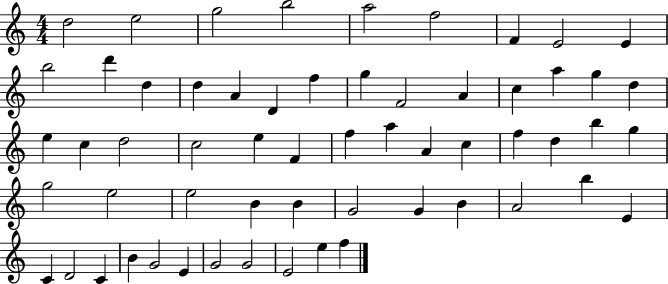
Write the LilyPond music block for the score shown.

{
  \clef treble
  \numericTimeSignature
  \time 4/4
  \key c \major
  d''2 e''2 | g''2 b''2 | a''2 f''2 | f'4 e'2 e'4 | \break b''2 d'''4 d''4 | d''4 a'4 d'4 f''4 | g''4 f'2 a'4 | c''4 a''4 g''4 d''4 | \break e''4 c''4 d''2 | c''2 e''4 f'4 | f''4 a''4 a'4 c''4 | f''4 d''4 b''4 g''4 | \break g''2 e''2 | e''2 b'4 b'4 | g'2 g'4 b'4 | a'2 b''4 e'4 | \break c'4 d'2 c'4 | b'4 g'2 e'4 | g'2 g'2 | e'2 e''4 f''4 | \break \bar "|."
}